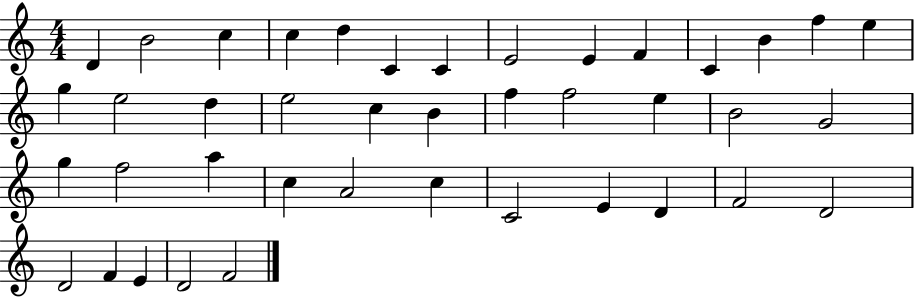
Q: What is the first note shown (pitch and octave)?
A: D4